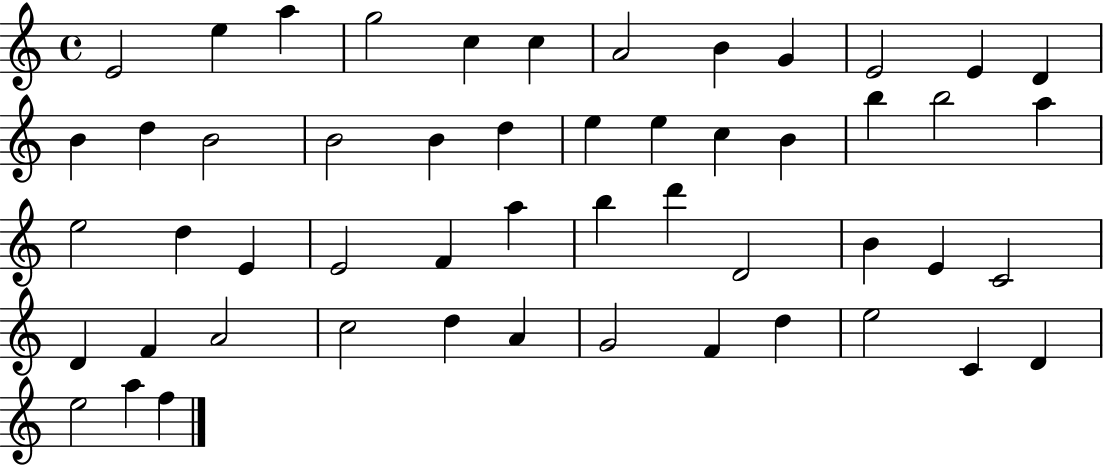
{
  \clef treble
  \time 4/4
  \defaultTimeSignature
  \key c \major
  e'2 e''4 a''4 | g''2 c''4 c''4 | a'2 b'4 g'4 | e'2 e'4 d'4 | \break b'4 d''4 b'2 | b'2 b'4 d''4 | e''4 e''4 c''4 b'4 | b''4 b''2 a''4 | \break e''2 d''4 e'4 | e'2 f'4 a''4 | b''4 d'''4 d'2 | b'4 e'4 c'2 | \break d'4 f'4 a'2 | c''2 d''4 a'4 | g'2 f'4 d''4 | e''2 c'4 d'4 | \break e''2 a''4 f''4 | \bar "|."
}